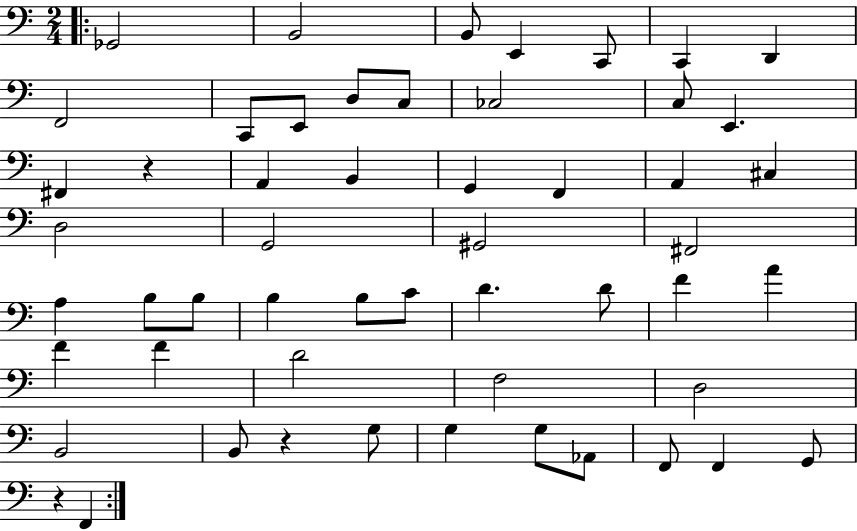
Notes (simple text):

Gb2/h B2/h B2/e E2/q C2/e C2/q D2/q F2/h C2/e E2/e D3/e C3/e Cb3/h C3/e E2/q. F#2/q R/q A2/q B2/q G2/q F2/q A2/q C#3/q D3/h G2/h G#2/h F#2/h A3/q B3/e B3/e B3/q B3/e C4/e D4/q. D4/e F4/q A4/q F4/q F4/q D4/h F3/h D3/h B2/h B2/e R/q G3/e G3/q G3/e Ab2/e F2/e F2/q G2/e R/q F2/q